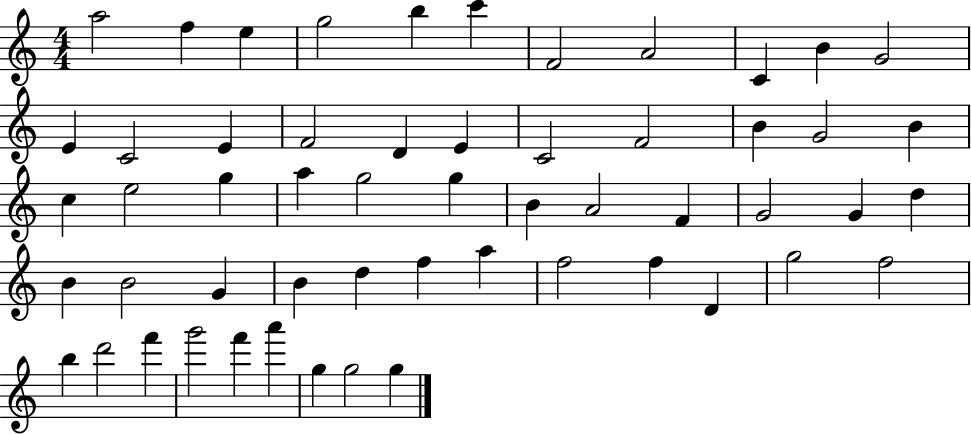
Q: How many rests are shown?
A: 0